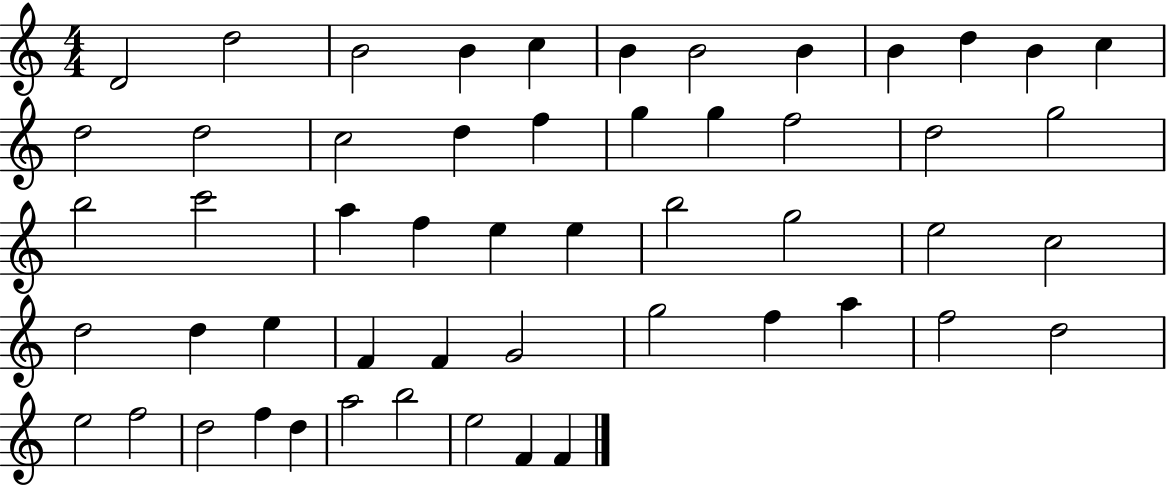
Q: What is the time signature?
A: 4/4